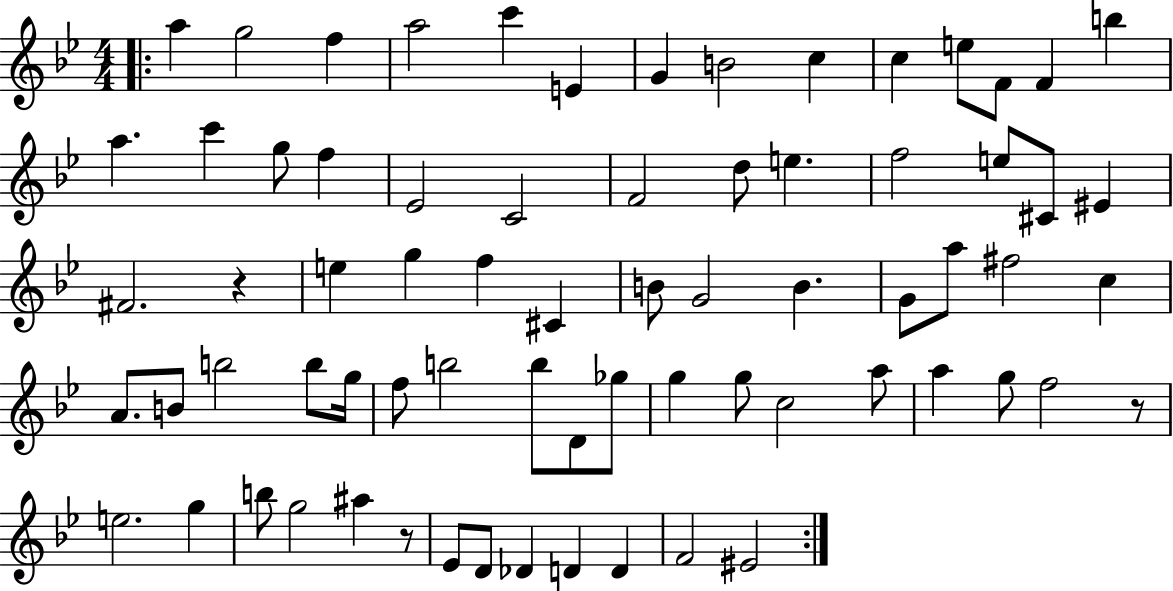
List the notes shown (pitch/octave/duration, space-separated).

A5/q G5/h F5/q A5/h C6/q E4/q G4/q B4/h C5/q C5/q E5/e F4/e F4/q B5/q A5/q. C6/q G5/e F5/q Eb4/h C4/h F4/h D5/e E5/q. F5/h E5/e C#4/e E#4/q F#4/h. R/q E5/q G5/q F5/q C#4/q B4/e G4/h B4/q. G4/e A5/e F#5/h C5/q A4/e. B4/e B5/h B5/e G5/s F5/e B5/h B5/e D4/e Gb5/e G5/q G5/e C5/h A5/e A5/q G5/e F5/h R/e E5/h. G5/q B5/e G5/h A#5/q R/e Eb4/e D4/e Db4/q D4/q D4/q F4/h E#4/h